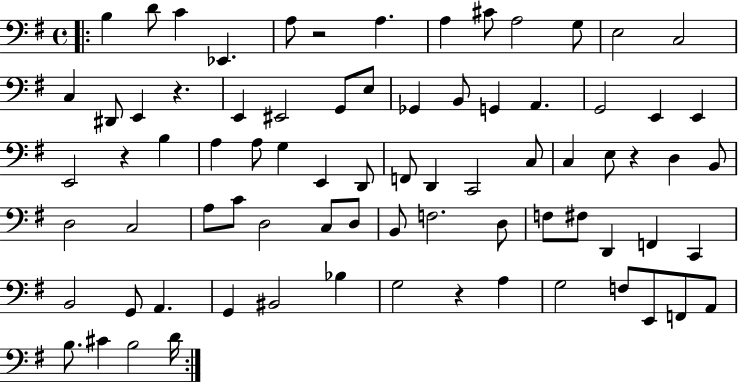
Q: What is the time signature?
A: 4/4